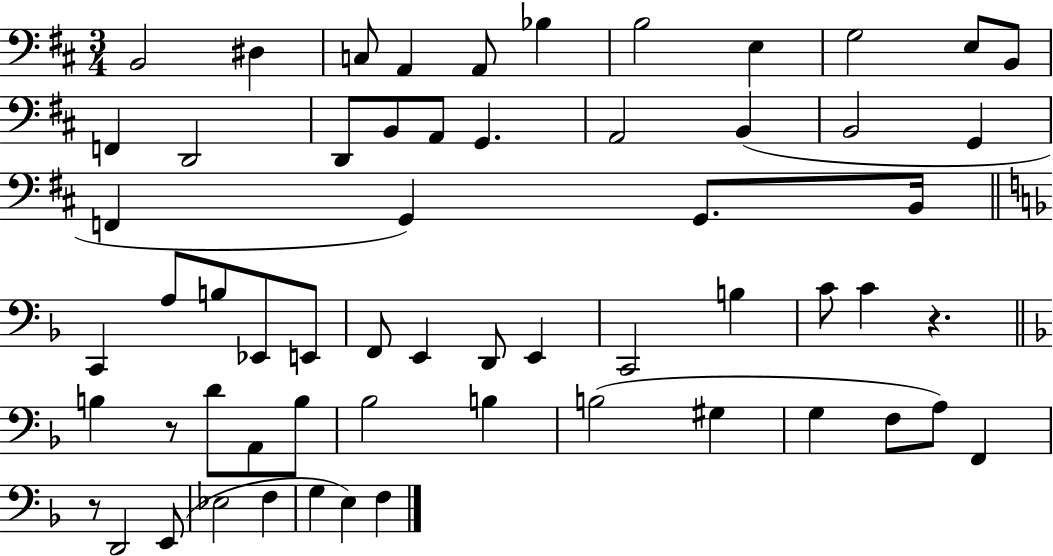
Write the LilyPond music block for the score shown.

{
  \clef bass
  \numericTimeSignature
  \time 3/4
  \key d \major
  b,2 dis4 | c8 a,4 a,8 bes4 | b2 e4 | g2 e8 b,8 | \break f,4 d,2 | d,8 b,8 a,8 g,4. | a,2 b,4( | b,2 g,4 | \break f,4 g,4) g,8. b,16 | \bar "||" \break \key f \major c,4 a8 b8 ees,8 e,8 | f,8 e,4 d,8 e,4 | c,2 b4 | c'8 c'4 r4. | \break \bar "||" \break \key f \major b4 r8 d'8 a,8 b8 | bes2 b4 | b2( gis4 | g4 f8 a8) f,4 | \break r8 d,2 e,8( | ees2 f4 | g4 e4) f4 | \bar "|."
}